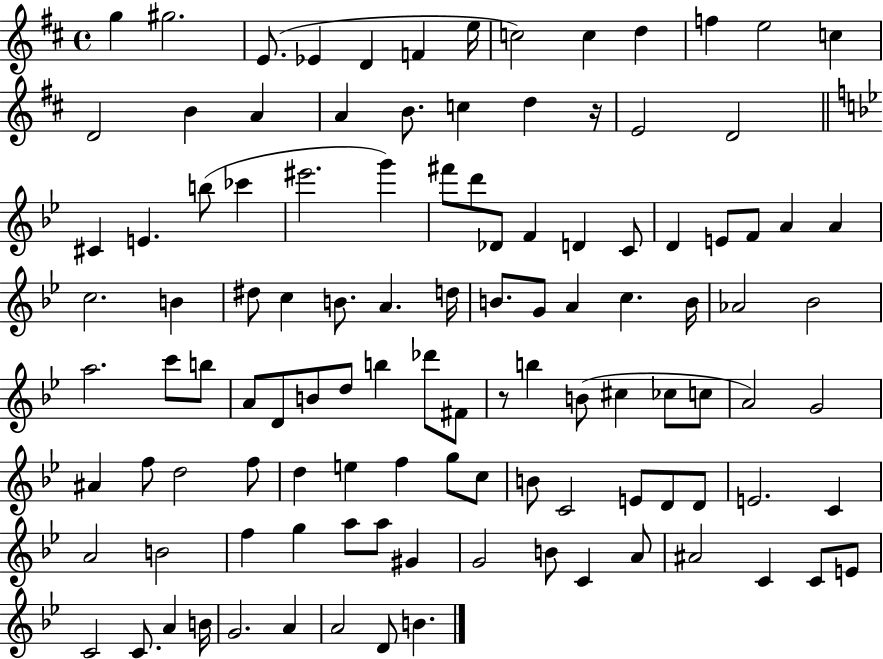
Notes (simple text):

G5/q G#5/h. E4/e. Eb4/q D4/q F4/q E5/s C5/h C5/q D5/q F5/q E5/h C5/q D4/h B4/q A4/q A4/q B4/e. C5/q D5/q R/s E4/h D4/h C#4/q E4/q. B5/e Cb6/q E#6/h. G6/q F#6/e D6/e Db4/e F4/q D4/q C4/e D4/q E4/e F4/e A4/q A4/q C5/h. B4/q D#5/e C5/q B4/e. A4/q. D5/s B4/e. G4/e A4/q C5/q. B4/s Ab4/h Bb4/h A5/h. C6/e B5/e A4/e D4/e B4/e D5/e B5/q Db6/e F#4/e R/e B5/q B4/e C#5/q Cb5/e C5/e A4/h G4/h A#4/q F5/e D5/h F5/e D5/q E5/q F5/q G5/e C5/e B4/e C4/h E4/e D4/e D4/e E4/h. C4/q A4/h B4/h F5/q G5/q A5/e A5/e G#4/q G4/h B4/e C4/q A4/e A#4/h C4/q C4/e E4/e C4/h C4/e. A4/q B4/s G4/h. A4/q A4/h D4/e B4/q.